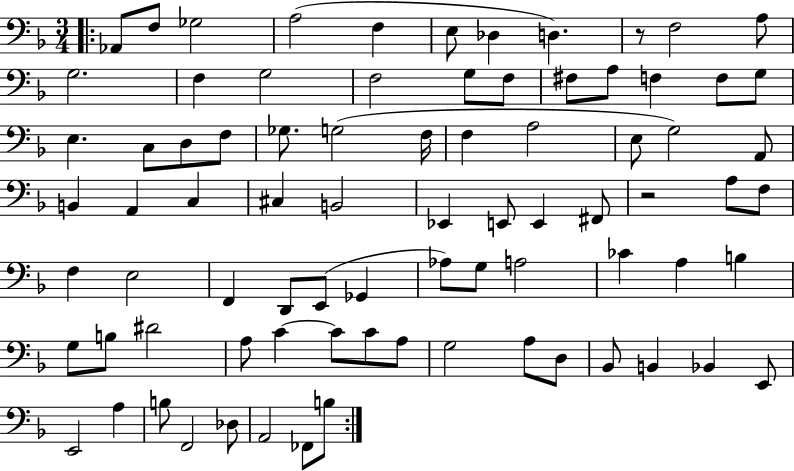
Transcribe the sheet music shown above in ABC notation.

X:1
T:
M:3/4
L:1/8
K:F clef=bass
|: _A,, F, _G,4 | (A,4 F,2 | E, _D,2 =D,3) | z F,4 A, |
G,6 | F,2 G,4 | F,4 G, F, | ^F, A, =F,2 =F, G, |
E,3 C, D, F, | _G,3/2 (=G,4 F,/2 | F,2 A,4 | E, G,4) A,, |
=B,,2 A,,2 C,2 | ^C,2 =B,,4 | _E,,2 =E,, =E,,2 ^F,, | z4 A, F, |
F,2 E,4 | F,,2 D,, (E,, _G,,2 | _A,) G, =A,4 | _C2 A,2 =B,2 |
G, =B, ^D4 | A, C2- C C A, | G,4 A, D, | B,, =B,,2 _B,,2 E,, |
E,,4 A,2 | =B, F,,4 _D, | A,,4 _F,, =B, :|